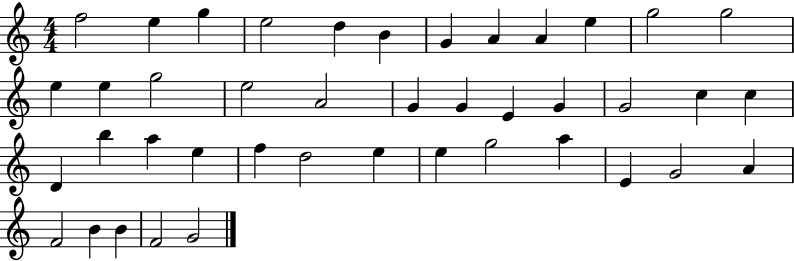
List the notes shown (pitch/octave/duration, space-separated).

F5/h E5/q G5/q E5/h D5/q B4/q G4/q A4/q A4/q E5/q G5/h G5/h E5/q E5/q G5/h E5/h A4/h G4/q G4/q E4/q G4/q G4/h C5/q C5/q D4/q B5/q A5/q E5/q F5/q D5/h E5/q E5/q G5/h A5/q E4/q G4/h A4/q F4/h B4/q B4/q F4/h G4/h